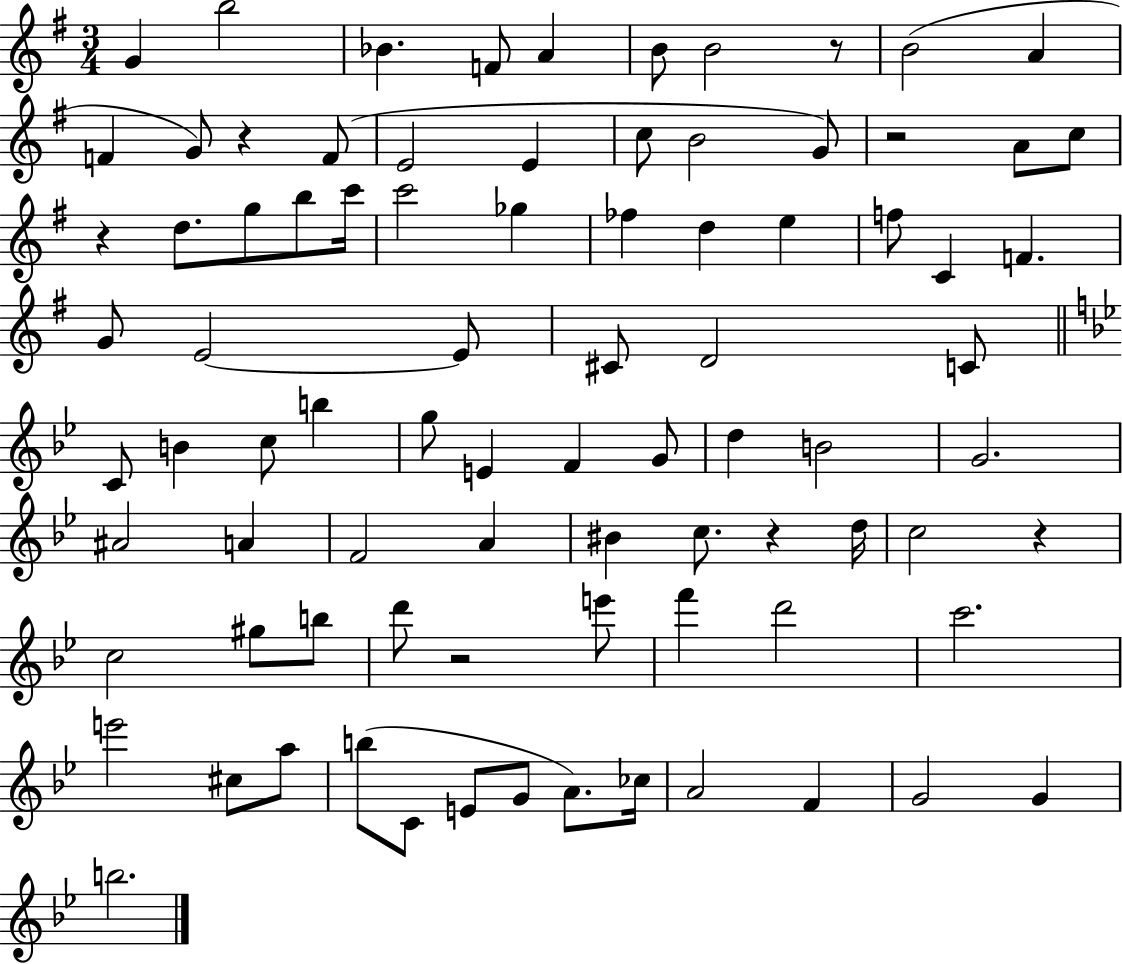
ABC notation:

X:1
T:
M:3/4
L:1/8
K:G
G2 b4 | _B3 =F A2 | B B4 z | (B4 A2 |
=F2 G) z2 (=F | E4 E2 | c B4 G) | z4 A c |
z2 d3/2 g b c'/2 | c'4 _g2 | _f2 d2 e2 | =f C2 =F3 |
G E4- E | ^C D4 =C ||
K:Bb
C =B2 c =b2 | g =E2 F2 G | d2 =B4 | G6 |
^A4 =A2 | F4 A2 | ^B2 c3/2 z2 d/2 | c4 z2 |
c4 ^g =b | d' z4 =e' | f'2 d'4 | c'6 |
=e'4 ^c a | (=b C =E G A3/2) _c/2 | A4 F2 | G4 G2 |
=b6 |]